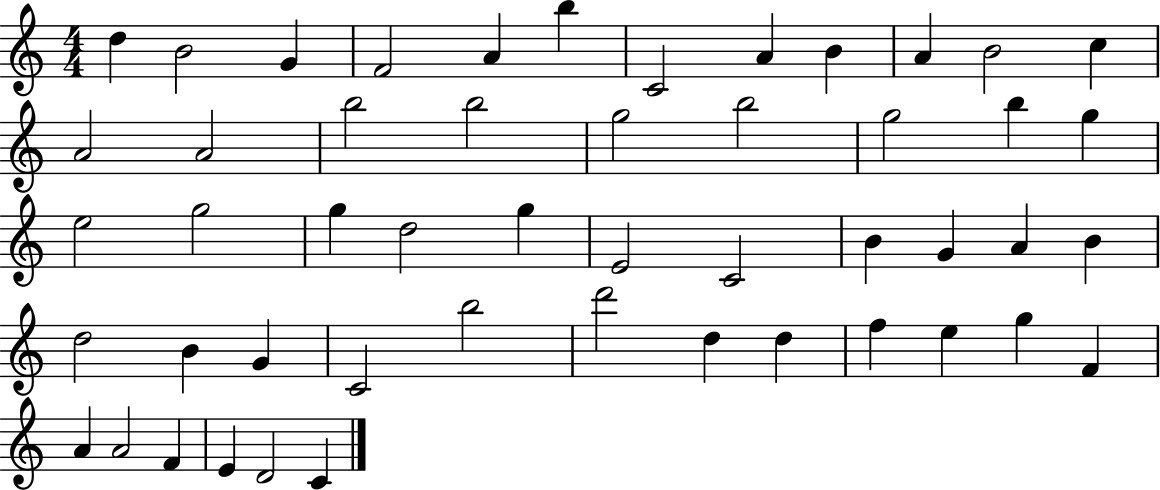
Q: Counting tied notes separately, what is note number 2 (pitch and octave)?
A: B4